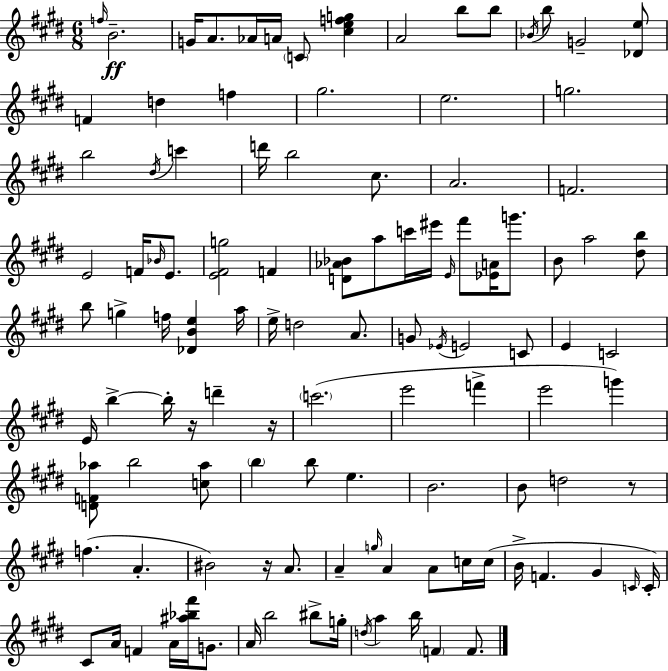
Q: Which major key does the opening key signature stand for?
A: E major